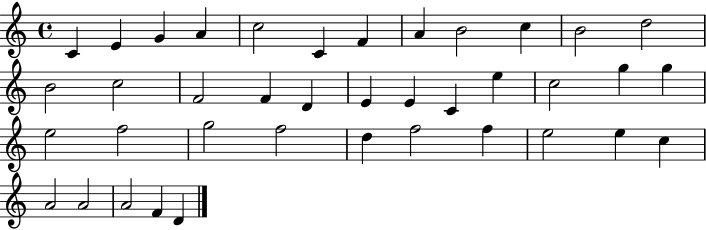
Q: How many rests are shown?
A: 0